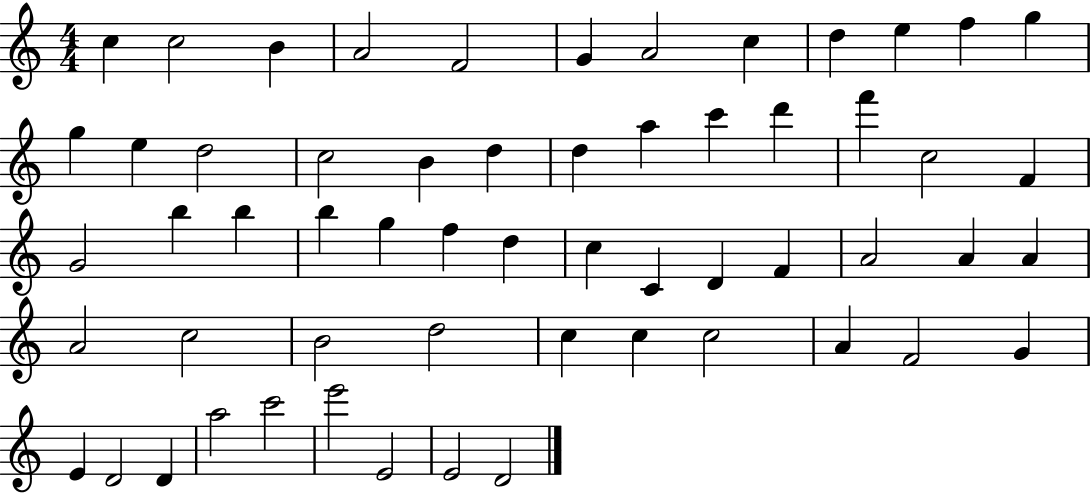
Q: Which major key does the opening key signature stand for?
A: C major